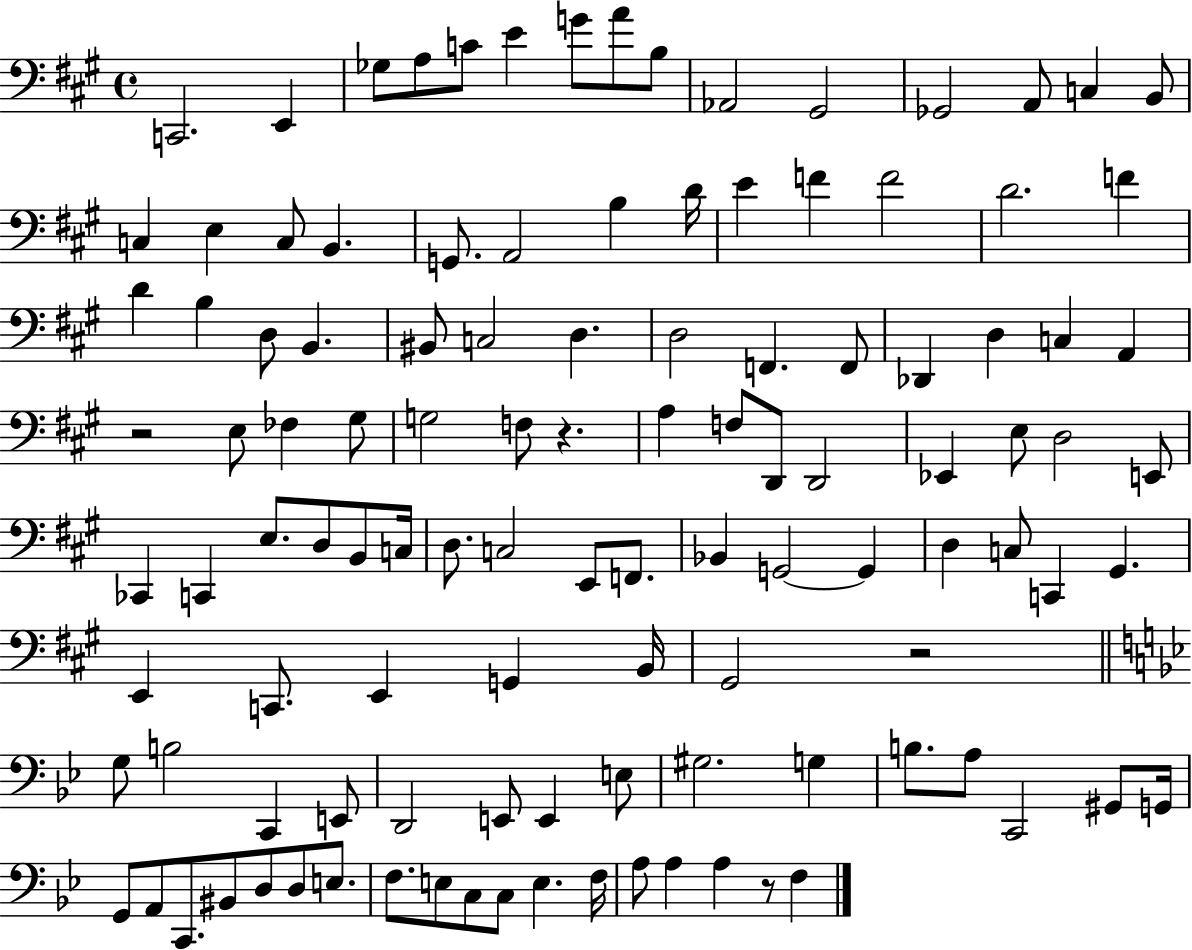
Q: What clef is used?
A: bass